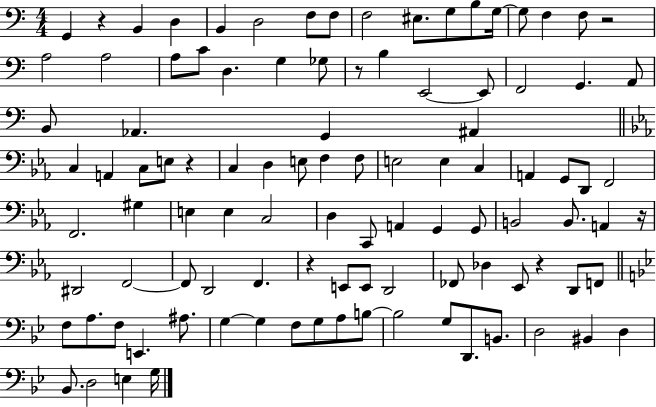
{
  \clef bass
  \numericTimeSignature
  \time 4/4
  \key c \major
  g,4 r4 b,4 d4 | b,4 d2 f8 f8 | f2 eis8. g8 b8 g16~ | g8 f4 f8 r2 | \break a2 a2 | a8 c'8 d4. g4 ges8 | r8 b4 e,2~ e,8 | f,2 g,4. a,8 | \break b,8 aes,4. g,4 ais,4 | \bar "||" \break \key c \minor c4 a,4 c8 e8 r4 | c4 d4 e8 f4 f8 | e2 e4 c4 | a,4 g,8 d,8 f,2 | \break f,2. gis4 | e4 e4 c2 | d4 c,8 a,4 g,4 g,8 | b,2 b,8. a,4 r16 | \break dis,2 f,2~ | f,8 d,2 f,4. | r4 e,8 e,8 d,2 | fes,8 des4 ees,8 r4 d,8 f,8 | \break \bar "||" \break \key g \minor f8 a8. f8 e,4. ais8. | g4~ g4 f8 g8 a8 b8~ | b2 g8 d,8. b,8. | d2 bis,4 d4 | \break bes,8. d2 e4 g16 | \bar "|."
}